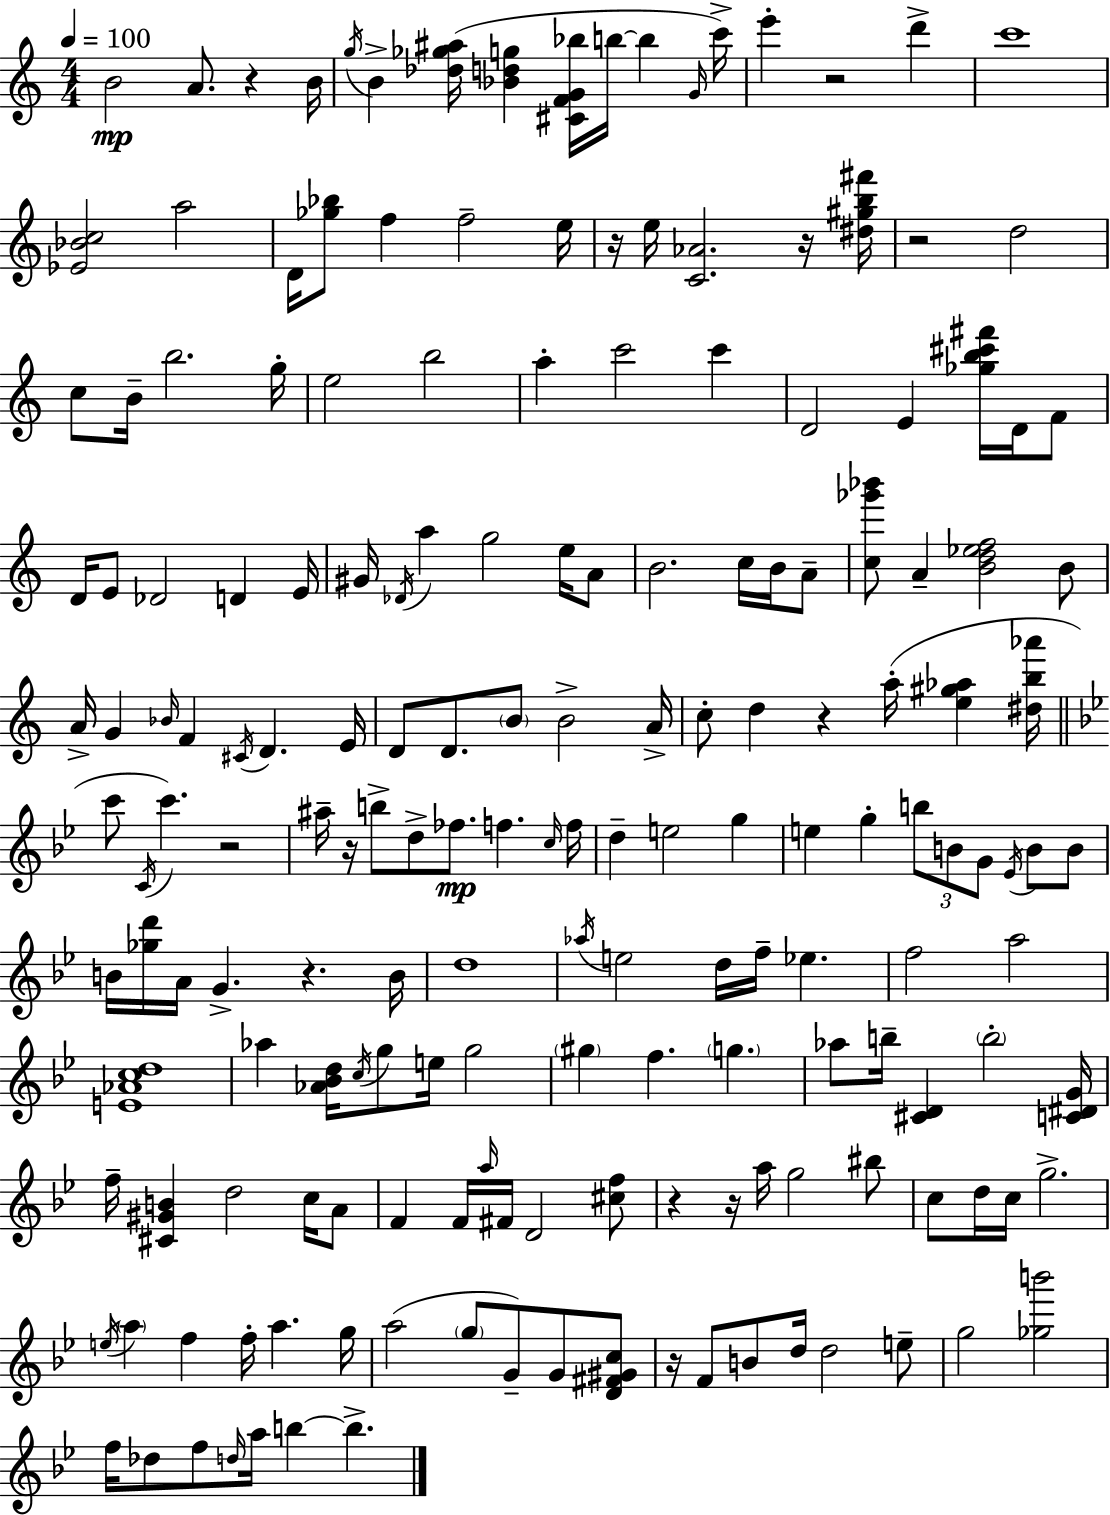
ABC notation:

X:1
T:
M:4/4
L:1/8
Q:1/4=100
K:C
!mp!B4 A3/2 z2 B/2 | {/g/2} !accent!B2 ([_d_g^a]/2 [_B=d=g]2 [^CF=G_b]/2 =b/2- =b2 {=G/2} !accent!=c'/2) | .e'2 z4 !accent!d'2 | c'8 |
[_E_Bc]4 a4 | D/2 [_g_b] f2 !tenuto!f4 e/2 | z/2 e/2 [C_A]6 z/2 [^d^gb^f']/2 | z4 d4 |
c !tenuto!B/2 b6 .g/2 | e4 b4 | .a2 c'4 c'2 | D4 E2 [_gb^c'^f']/2 D/2 =F |
D/2 E _D4 =D2 E/2 | ^G/2 {/_D/2} a2 =g4 e/2 A | B6 c/2 B/2 !tenuto!A | [c_g'_b'] !tenuto!A2 [=Bd_ef]4 =B |
!accent!A/2 G2 {_B/2} F2 {/^C/2} D3 E/2 | D D3/2 B !accent!B4 !accent!A/2 | .c d2 z2 (.a/2 [e^g_a]2 [^db_a']/2 ||
K:Bb
c' {/C/2} c'3) z4 | !tenuto!^a/2 z/2 !accent!=b !accent!d !mp!_f3/2 =f3 {c/2} =f/2 | !tenuto!d2 =e4 g2 | =e2 .g2 (3=b =B G {/_E/2} =B =B |
=B/2 [_gd']/2 A/2 !accent!=G3 z3 =B/2 | d8 | {/_a/2} =e4 d/2 !tenuto!f/2 _e3 | f4 a4 |
[=E_Acd]8 | _a2 [_ABd]/2 {/c/2} g =e/2 g4 | ^g2 f3 =g3 | _a !tenuto!=b/2 [^CD]2 .=b4 [=C^DG]/2 |
!tenuto!f/2 [^C^G=B]2 d4 =c/2 A | F2 F/2 {a/2} ^F/2 D4 [^c=f] | z2 z/2 a/2 g4 ^b | c d/2 c/2 !accent!g6 |
{/=e/2} a2 f2 .f/2 a3 g/2 | (a4 g !tenuto!G) G [D^F^Gc] | z/2 F =B d/2 d4 !tenuto!=e | g4 [_g=b']4 |
f/2 _d f {=d/2} a/2 =b2- !accent!=b3 |]